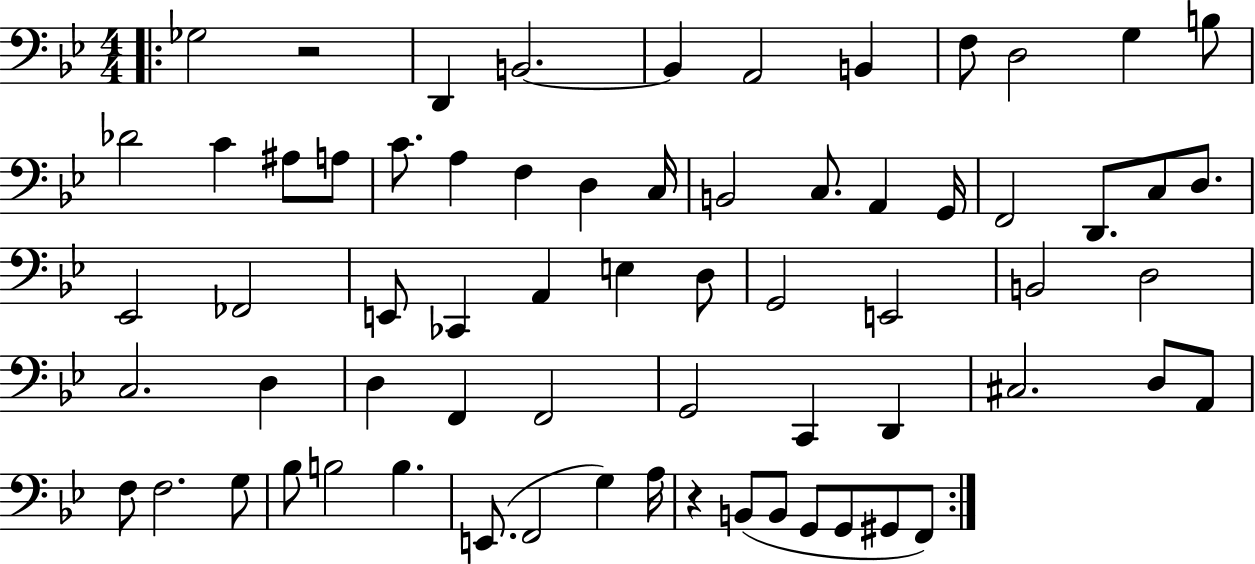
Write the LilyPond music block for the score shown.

{
  \clef bass
  \numericTimeSignature
  \time 4/4
  \key bes \major
  \repeat volta 2 { \bar ".|:" ges2 r2 | d,4 b,2.~ | b,4 a,2 b,4 | f8 d2 g4 b8 | \break des'2 c'4 ais8 a8 | c'8. a4 f4 d4 c16 | b,2 c8. a,4 g,16 | f,2 d,8. c8 d8. | \break ees,2 fes,2 | e,8 ces,4 a,4 e4 d8 | g,2 e,2 | b,2 d2 | \break c2. d4 | d4 f,4 f,2 | g,2 c,4 d,4 | cis2. d8 a,8 | \break f8 f2. g8 | bes8 b2 b4. | e,8.( f,2 g4) a16 | r4 b,8( b,8 g,8 g,8 gis,8 f,8) | \break }
}